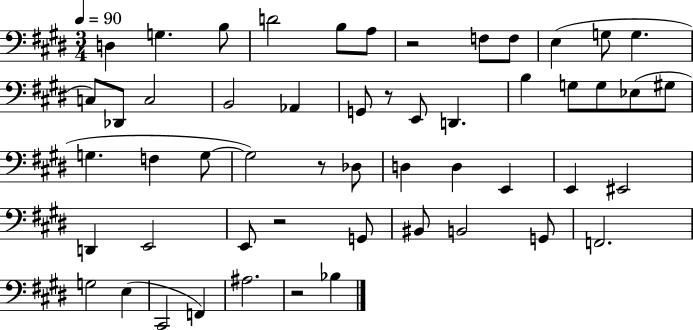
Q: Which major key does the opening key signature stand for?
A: E major